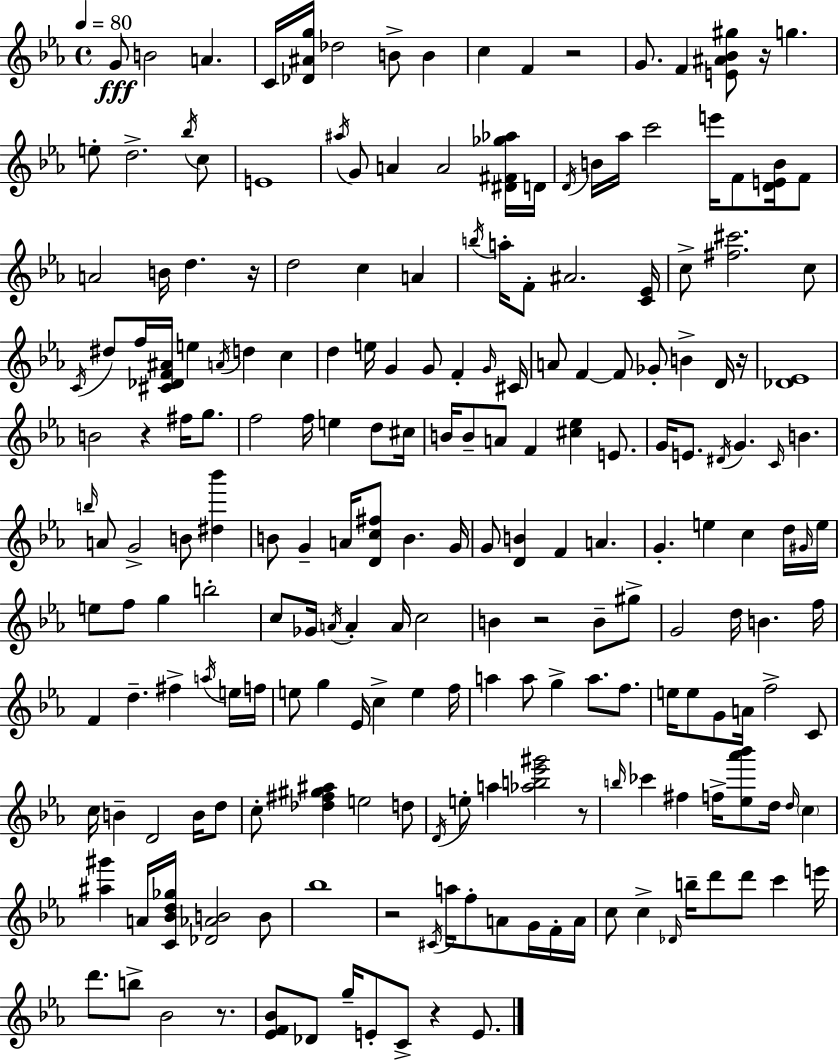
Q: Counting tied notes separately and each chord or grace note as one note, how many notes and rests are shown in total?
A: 211